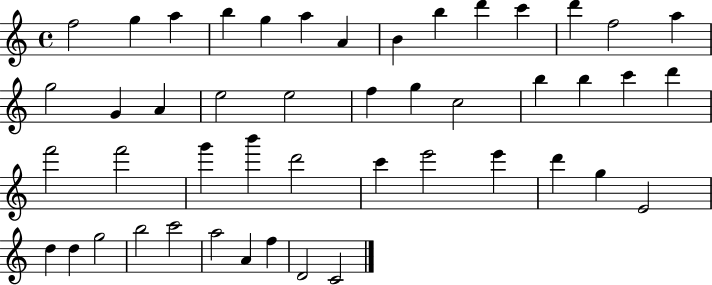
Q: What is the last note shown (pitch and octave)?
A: C4